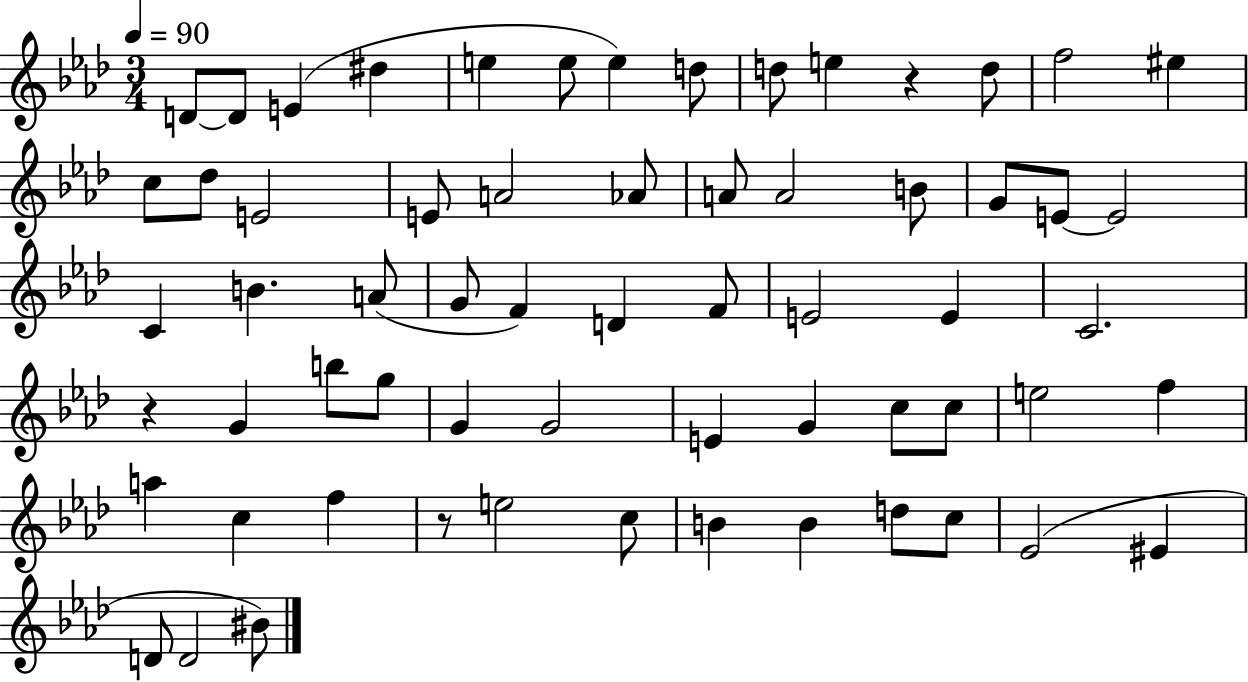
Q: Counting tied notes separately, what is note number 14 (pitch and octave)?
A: C5